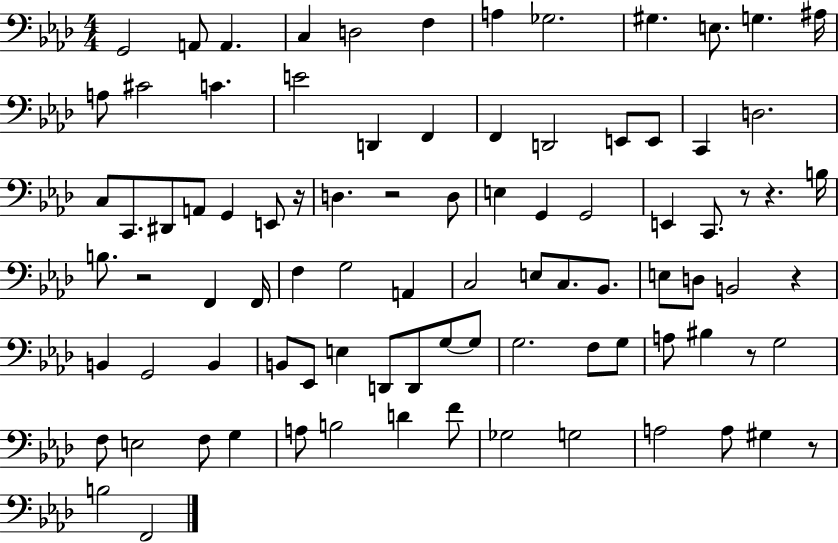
X:1
T:
M:4/4
L:1/8
K:Ab clef=bass
G,,4 =A,, =A,,3 | C,2 =D,4 F,2 | =A,2 _G,6 | ^G,3 =E,3/2 =G,3 ^A,/2 |
=A, ^C4 =C3 | =E4 =D,,2 F,,2 | F,,2 =D,,4 =E,, =E,, | C,,2 =D,6 |
C, C,,3/2 ^D,, =A,, G,,2 =E,, z/2 | =D,3 z4 =D, | =E,2 G,,2 G,,4 | =E,,2 C,,3/2 z z3 =B,/2 |
=B,3/2 z4 F,,2 F,,/2 | F,2 G,4 =A,,2 | C,4 =E, C,3/2 B,,3/2 | =E, =D, =B,,4 z2 |
=B,,2 G,,4 =B,,2 | =B,, E,, =E,2 =D,, =D,, G,- G, | G,6 F, G, | =A, ^B,2 z G,4 |
F, =E,4 F, G,2 | =A, =B,4 =D2 F | _G,4 =G,4 | =A,4 =A, ^G,2 z |
=B,4 F,,4 |]